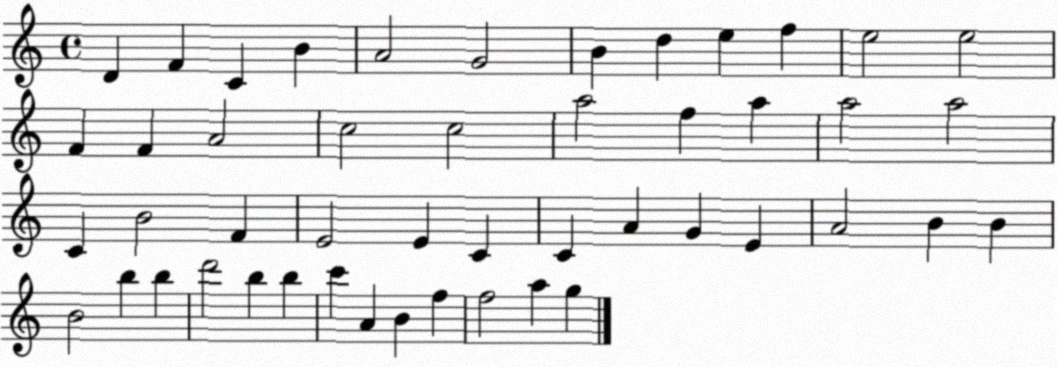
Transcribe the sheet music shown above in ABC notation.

X:1
T:
M:C
L:1/8
K:C
D2 F2 C2 B2 | A4 G4 | B2 d2 e2 f2 | e4 e4 |
F2 F2 A4 | c4 c4 | a4 f2 a2 | a4 a4 |
C2 B4 F2 | E4 E2 C2 | C2 A2 G2 E2 | A4 B2 B2 |
B4 b2 b2 | d'4 b2 b2 | c'2 A2 B2 f2 | f4 a2 g2 |]